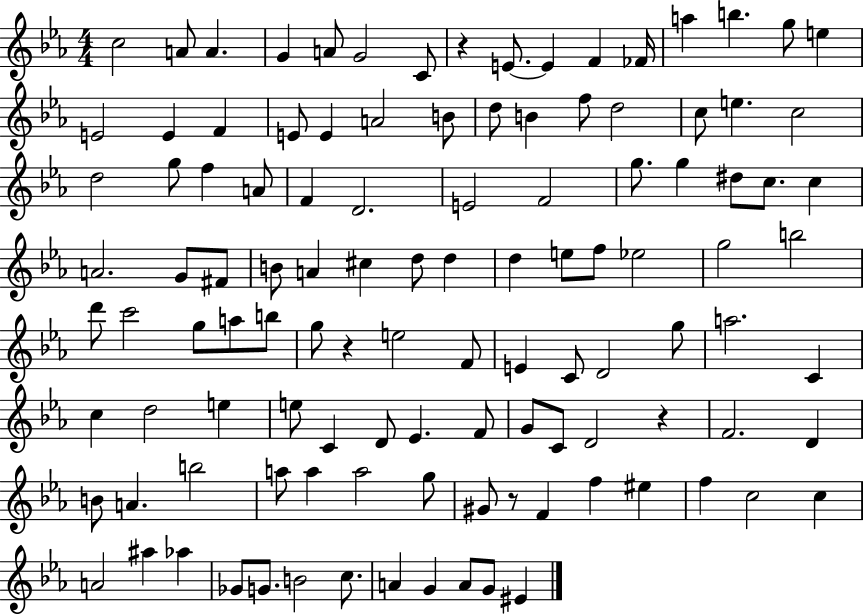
X:1
T:
M:4/4
L:1/8
K:Eb
c4 =A =A3 | G2 =A G4 C | z2 =E3/2- =E2 F2 _F/2 | =a2 =b3 g =e2 |
=E4 =E2 F2 | =E =E2 =A4 =B | d =B2 f d4 | c =e3 c4 |
d4 g f2 =A | F2 D6 | =E4 F4 | g3/2 g2 ^d c3/2 c2 |
=A6 G ^F | =B =A2 ^c2 d d2 | d2 =e f _e4 | g4 =b4 |
d' c'4 g =a =b | g z2 =e4 F | =E2 C D4 g | =a6 C2 |
c2 d4 =e2 | =e C2 D _E3 F | G C D4 z2 | F6 D2 |
=B =A3 =b4 | =a =a2 =a4 g | ^G z F2 f2 ^e2 | f2 c4 c2 |
=A4 ^a2 _a2 | _G =G3/2 =B4 c3/2 | =A2 G2 =A G ^E2 |]